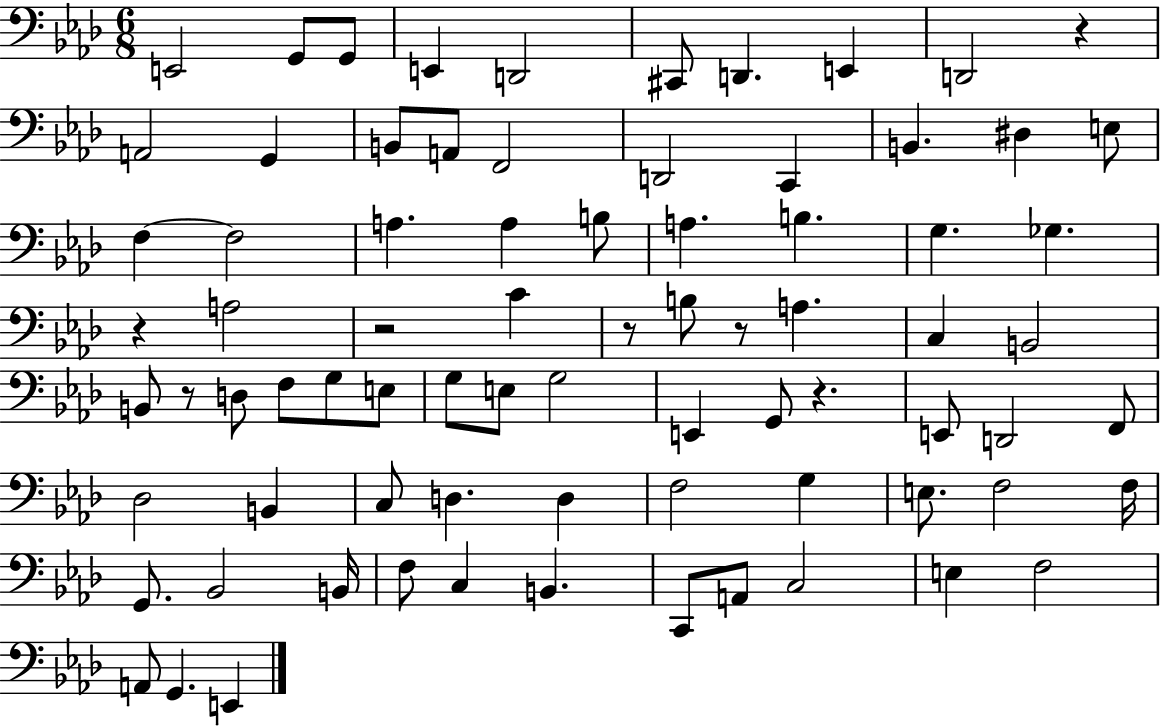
X:1
T:
M:6/8
L:1/8
K:Ab clef=bass
=E,,4 G,, G,, | =E,,2 =D,,4 | ^C,, =D,,3 =E,,2 | =D,,4 z2 |
=A,,4 G,,2 | =B,, =A,, F,,4 | =D,,4 C,,2 | =B,,3 ^D,2 =E, |
F,2- F,4 | =A,3 =A,2 =B, | =A,3 =B,3 | G,3 _G,3 |
z2 =A,4 | z4 C2 | z =B, z =A,3 | C,2 =B,,4 |
=B,, z =D, F, G, =E, | G, =E, G,4 | =E,,2 G,, z3 | =E,, =D,,4 F,, |
D,4 =B,,2 | C, =D,3 =D,2 | F,4 G,2 | =E,3/2 F,4 F,/2 |
G,,3/2 B,,4 =B,,/2 | F, C,2 =B,,3 | C,, =A,, C,4 | =E,2 F,4 |
=A,, G,,3 =E,,2 |]